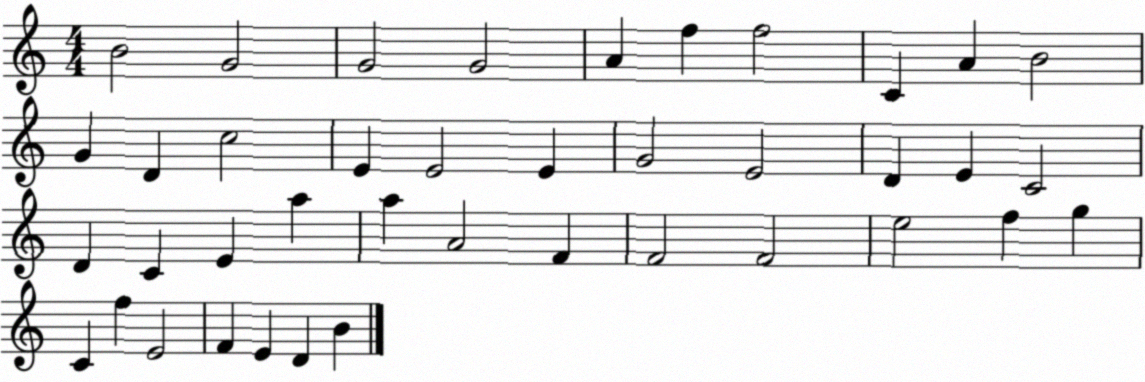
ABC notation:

X:1
T:
M:4/4
L:1/8
K:C
B4 G4 | G4 G4 | A2 f2 f4 | C2 A2 B4 |
G2 D2 c4 | E2 E4 E2 | G4 E4 | D2 E2 C4 |
D2 C2 E2 a2 | a2 A4 F2 | F4 F4 | e4 f2 g2 |
C2 f2 E4 | F2 E2 D2 B2 |]